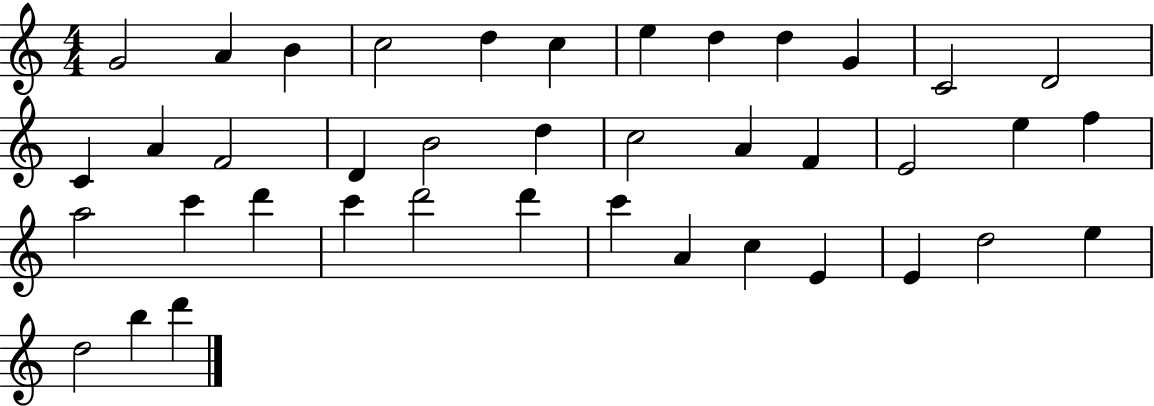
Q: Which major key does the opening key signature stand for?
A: C major